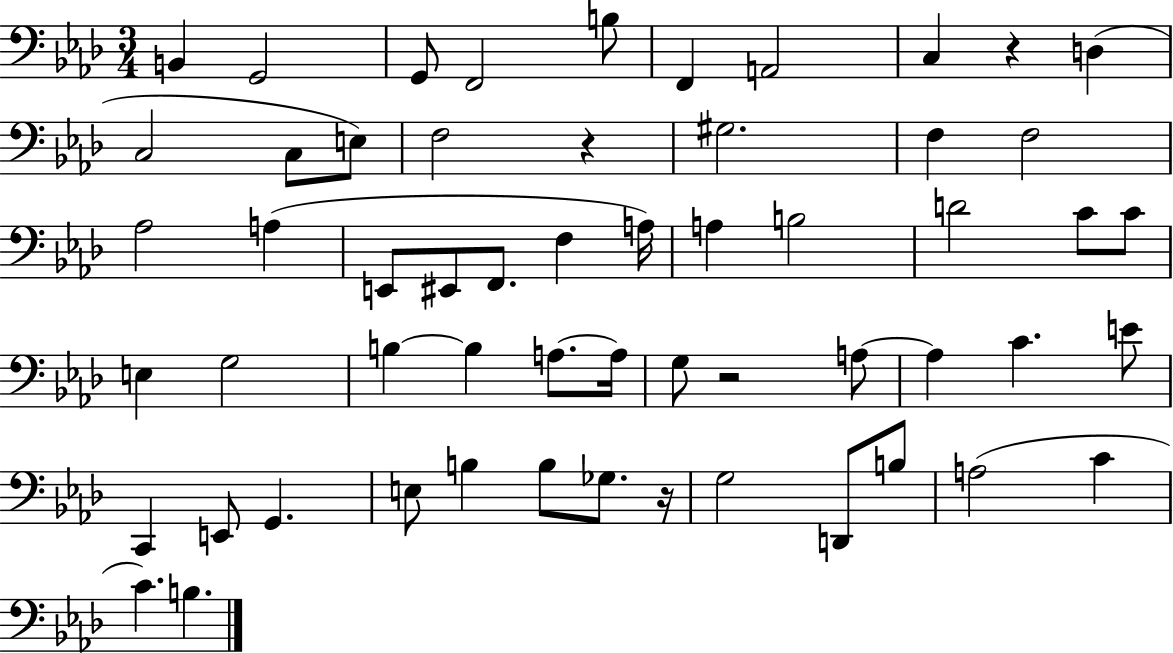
X:1
T:
M:3/4
L:1/8
K:Ab clef=bass
=B,,2 G,,4 | G,, F,,4 =B, | F,,2 =A,,4 | C,2 z2 (=D,2 |
C,4 C, =E,) | F,4 z2 | ^G,6 | F,2 F,4 |
A,4 (=A,2 | =E,, ^E,, F,,3/2 F,2 =A,/2) | =A,2 =B,4 | =D4 C C |
=E,2 G,4 | =B,2- =B,2 =A,3/2- =A,/2 | G, z4 =A,- | =A,2 C3 =E |
C,,2 =E,, G,,3 | =E, =B,2 =B, _G,3/2 z/2 | G,4 =D,, =B, | (=A,4 C2 |
C3) =B,3 |]